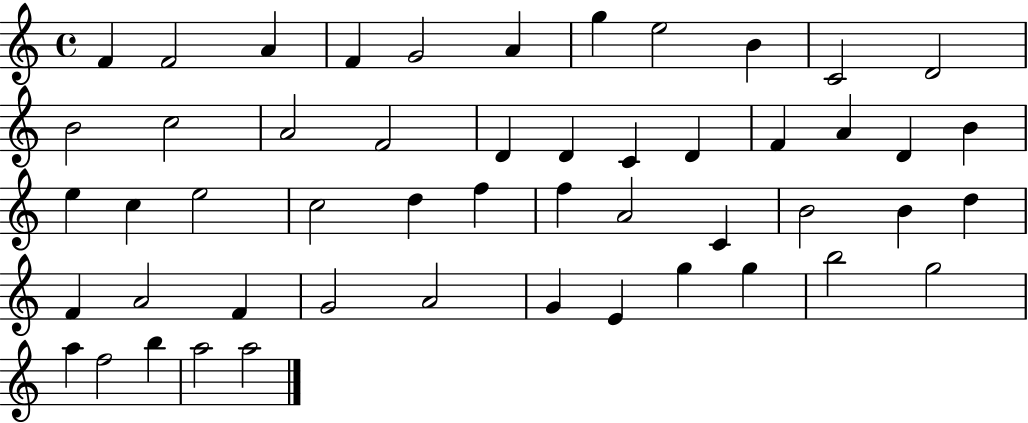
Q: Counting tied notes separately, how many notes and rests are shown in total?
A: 51